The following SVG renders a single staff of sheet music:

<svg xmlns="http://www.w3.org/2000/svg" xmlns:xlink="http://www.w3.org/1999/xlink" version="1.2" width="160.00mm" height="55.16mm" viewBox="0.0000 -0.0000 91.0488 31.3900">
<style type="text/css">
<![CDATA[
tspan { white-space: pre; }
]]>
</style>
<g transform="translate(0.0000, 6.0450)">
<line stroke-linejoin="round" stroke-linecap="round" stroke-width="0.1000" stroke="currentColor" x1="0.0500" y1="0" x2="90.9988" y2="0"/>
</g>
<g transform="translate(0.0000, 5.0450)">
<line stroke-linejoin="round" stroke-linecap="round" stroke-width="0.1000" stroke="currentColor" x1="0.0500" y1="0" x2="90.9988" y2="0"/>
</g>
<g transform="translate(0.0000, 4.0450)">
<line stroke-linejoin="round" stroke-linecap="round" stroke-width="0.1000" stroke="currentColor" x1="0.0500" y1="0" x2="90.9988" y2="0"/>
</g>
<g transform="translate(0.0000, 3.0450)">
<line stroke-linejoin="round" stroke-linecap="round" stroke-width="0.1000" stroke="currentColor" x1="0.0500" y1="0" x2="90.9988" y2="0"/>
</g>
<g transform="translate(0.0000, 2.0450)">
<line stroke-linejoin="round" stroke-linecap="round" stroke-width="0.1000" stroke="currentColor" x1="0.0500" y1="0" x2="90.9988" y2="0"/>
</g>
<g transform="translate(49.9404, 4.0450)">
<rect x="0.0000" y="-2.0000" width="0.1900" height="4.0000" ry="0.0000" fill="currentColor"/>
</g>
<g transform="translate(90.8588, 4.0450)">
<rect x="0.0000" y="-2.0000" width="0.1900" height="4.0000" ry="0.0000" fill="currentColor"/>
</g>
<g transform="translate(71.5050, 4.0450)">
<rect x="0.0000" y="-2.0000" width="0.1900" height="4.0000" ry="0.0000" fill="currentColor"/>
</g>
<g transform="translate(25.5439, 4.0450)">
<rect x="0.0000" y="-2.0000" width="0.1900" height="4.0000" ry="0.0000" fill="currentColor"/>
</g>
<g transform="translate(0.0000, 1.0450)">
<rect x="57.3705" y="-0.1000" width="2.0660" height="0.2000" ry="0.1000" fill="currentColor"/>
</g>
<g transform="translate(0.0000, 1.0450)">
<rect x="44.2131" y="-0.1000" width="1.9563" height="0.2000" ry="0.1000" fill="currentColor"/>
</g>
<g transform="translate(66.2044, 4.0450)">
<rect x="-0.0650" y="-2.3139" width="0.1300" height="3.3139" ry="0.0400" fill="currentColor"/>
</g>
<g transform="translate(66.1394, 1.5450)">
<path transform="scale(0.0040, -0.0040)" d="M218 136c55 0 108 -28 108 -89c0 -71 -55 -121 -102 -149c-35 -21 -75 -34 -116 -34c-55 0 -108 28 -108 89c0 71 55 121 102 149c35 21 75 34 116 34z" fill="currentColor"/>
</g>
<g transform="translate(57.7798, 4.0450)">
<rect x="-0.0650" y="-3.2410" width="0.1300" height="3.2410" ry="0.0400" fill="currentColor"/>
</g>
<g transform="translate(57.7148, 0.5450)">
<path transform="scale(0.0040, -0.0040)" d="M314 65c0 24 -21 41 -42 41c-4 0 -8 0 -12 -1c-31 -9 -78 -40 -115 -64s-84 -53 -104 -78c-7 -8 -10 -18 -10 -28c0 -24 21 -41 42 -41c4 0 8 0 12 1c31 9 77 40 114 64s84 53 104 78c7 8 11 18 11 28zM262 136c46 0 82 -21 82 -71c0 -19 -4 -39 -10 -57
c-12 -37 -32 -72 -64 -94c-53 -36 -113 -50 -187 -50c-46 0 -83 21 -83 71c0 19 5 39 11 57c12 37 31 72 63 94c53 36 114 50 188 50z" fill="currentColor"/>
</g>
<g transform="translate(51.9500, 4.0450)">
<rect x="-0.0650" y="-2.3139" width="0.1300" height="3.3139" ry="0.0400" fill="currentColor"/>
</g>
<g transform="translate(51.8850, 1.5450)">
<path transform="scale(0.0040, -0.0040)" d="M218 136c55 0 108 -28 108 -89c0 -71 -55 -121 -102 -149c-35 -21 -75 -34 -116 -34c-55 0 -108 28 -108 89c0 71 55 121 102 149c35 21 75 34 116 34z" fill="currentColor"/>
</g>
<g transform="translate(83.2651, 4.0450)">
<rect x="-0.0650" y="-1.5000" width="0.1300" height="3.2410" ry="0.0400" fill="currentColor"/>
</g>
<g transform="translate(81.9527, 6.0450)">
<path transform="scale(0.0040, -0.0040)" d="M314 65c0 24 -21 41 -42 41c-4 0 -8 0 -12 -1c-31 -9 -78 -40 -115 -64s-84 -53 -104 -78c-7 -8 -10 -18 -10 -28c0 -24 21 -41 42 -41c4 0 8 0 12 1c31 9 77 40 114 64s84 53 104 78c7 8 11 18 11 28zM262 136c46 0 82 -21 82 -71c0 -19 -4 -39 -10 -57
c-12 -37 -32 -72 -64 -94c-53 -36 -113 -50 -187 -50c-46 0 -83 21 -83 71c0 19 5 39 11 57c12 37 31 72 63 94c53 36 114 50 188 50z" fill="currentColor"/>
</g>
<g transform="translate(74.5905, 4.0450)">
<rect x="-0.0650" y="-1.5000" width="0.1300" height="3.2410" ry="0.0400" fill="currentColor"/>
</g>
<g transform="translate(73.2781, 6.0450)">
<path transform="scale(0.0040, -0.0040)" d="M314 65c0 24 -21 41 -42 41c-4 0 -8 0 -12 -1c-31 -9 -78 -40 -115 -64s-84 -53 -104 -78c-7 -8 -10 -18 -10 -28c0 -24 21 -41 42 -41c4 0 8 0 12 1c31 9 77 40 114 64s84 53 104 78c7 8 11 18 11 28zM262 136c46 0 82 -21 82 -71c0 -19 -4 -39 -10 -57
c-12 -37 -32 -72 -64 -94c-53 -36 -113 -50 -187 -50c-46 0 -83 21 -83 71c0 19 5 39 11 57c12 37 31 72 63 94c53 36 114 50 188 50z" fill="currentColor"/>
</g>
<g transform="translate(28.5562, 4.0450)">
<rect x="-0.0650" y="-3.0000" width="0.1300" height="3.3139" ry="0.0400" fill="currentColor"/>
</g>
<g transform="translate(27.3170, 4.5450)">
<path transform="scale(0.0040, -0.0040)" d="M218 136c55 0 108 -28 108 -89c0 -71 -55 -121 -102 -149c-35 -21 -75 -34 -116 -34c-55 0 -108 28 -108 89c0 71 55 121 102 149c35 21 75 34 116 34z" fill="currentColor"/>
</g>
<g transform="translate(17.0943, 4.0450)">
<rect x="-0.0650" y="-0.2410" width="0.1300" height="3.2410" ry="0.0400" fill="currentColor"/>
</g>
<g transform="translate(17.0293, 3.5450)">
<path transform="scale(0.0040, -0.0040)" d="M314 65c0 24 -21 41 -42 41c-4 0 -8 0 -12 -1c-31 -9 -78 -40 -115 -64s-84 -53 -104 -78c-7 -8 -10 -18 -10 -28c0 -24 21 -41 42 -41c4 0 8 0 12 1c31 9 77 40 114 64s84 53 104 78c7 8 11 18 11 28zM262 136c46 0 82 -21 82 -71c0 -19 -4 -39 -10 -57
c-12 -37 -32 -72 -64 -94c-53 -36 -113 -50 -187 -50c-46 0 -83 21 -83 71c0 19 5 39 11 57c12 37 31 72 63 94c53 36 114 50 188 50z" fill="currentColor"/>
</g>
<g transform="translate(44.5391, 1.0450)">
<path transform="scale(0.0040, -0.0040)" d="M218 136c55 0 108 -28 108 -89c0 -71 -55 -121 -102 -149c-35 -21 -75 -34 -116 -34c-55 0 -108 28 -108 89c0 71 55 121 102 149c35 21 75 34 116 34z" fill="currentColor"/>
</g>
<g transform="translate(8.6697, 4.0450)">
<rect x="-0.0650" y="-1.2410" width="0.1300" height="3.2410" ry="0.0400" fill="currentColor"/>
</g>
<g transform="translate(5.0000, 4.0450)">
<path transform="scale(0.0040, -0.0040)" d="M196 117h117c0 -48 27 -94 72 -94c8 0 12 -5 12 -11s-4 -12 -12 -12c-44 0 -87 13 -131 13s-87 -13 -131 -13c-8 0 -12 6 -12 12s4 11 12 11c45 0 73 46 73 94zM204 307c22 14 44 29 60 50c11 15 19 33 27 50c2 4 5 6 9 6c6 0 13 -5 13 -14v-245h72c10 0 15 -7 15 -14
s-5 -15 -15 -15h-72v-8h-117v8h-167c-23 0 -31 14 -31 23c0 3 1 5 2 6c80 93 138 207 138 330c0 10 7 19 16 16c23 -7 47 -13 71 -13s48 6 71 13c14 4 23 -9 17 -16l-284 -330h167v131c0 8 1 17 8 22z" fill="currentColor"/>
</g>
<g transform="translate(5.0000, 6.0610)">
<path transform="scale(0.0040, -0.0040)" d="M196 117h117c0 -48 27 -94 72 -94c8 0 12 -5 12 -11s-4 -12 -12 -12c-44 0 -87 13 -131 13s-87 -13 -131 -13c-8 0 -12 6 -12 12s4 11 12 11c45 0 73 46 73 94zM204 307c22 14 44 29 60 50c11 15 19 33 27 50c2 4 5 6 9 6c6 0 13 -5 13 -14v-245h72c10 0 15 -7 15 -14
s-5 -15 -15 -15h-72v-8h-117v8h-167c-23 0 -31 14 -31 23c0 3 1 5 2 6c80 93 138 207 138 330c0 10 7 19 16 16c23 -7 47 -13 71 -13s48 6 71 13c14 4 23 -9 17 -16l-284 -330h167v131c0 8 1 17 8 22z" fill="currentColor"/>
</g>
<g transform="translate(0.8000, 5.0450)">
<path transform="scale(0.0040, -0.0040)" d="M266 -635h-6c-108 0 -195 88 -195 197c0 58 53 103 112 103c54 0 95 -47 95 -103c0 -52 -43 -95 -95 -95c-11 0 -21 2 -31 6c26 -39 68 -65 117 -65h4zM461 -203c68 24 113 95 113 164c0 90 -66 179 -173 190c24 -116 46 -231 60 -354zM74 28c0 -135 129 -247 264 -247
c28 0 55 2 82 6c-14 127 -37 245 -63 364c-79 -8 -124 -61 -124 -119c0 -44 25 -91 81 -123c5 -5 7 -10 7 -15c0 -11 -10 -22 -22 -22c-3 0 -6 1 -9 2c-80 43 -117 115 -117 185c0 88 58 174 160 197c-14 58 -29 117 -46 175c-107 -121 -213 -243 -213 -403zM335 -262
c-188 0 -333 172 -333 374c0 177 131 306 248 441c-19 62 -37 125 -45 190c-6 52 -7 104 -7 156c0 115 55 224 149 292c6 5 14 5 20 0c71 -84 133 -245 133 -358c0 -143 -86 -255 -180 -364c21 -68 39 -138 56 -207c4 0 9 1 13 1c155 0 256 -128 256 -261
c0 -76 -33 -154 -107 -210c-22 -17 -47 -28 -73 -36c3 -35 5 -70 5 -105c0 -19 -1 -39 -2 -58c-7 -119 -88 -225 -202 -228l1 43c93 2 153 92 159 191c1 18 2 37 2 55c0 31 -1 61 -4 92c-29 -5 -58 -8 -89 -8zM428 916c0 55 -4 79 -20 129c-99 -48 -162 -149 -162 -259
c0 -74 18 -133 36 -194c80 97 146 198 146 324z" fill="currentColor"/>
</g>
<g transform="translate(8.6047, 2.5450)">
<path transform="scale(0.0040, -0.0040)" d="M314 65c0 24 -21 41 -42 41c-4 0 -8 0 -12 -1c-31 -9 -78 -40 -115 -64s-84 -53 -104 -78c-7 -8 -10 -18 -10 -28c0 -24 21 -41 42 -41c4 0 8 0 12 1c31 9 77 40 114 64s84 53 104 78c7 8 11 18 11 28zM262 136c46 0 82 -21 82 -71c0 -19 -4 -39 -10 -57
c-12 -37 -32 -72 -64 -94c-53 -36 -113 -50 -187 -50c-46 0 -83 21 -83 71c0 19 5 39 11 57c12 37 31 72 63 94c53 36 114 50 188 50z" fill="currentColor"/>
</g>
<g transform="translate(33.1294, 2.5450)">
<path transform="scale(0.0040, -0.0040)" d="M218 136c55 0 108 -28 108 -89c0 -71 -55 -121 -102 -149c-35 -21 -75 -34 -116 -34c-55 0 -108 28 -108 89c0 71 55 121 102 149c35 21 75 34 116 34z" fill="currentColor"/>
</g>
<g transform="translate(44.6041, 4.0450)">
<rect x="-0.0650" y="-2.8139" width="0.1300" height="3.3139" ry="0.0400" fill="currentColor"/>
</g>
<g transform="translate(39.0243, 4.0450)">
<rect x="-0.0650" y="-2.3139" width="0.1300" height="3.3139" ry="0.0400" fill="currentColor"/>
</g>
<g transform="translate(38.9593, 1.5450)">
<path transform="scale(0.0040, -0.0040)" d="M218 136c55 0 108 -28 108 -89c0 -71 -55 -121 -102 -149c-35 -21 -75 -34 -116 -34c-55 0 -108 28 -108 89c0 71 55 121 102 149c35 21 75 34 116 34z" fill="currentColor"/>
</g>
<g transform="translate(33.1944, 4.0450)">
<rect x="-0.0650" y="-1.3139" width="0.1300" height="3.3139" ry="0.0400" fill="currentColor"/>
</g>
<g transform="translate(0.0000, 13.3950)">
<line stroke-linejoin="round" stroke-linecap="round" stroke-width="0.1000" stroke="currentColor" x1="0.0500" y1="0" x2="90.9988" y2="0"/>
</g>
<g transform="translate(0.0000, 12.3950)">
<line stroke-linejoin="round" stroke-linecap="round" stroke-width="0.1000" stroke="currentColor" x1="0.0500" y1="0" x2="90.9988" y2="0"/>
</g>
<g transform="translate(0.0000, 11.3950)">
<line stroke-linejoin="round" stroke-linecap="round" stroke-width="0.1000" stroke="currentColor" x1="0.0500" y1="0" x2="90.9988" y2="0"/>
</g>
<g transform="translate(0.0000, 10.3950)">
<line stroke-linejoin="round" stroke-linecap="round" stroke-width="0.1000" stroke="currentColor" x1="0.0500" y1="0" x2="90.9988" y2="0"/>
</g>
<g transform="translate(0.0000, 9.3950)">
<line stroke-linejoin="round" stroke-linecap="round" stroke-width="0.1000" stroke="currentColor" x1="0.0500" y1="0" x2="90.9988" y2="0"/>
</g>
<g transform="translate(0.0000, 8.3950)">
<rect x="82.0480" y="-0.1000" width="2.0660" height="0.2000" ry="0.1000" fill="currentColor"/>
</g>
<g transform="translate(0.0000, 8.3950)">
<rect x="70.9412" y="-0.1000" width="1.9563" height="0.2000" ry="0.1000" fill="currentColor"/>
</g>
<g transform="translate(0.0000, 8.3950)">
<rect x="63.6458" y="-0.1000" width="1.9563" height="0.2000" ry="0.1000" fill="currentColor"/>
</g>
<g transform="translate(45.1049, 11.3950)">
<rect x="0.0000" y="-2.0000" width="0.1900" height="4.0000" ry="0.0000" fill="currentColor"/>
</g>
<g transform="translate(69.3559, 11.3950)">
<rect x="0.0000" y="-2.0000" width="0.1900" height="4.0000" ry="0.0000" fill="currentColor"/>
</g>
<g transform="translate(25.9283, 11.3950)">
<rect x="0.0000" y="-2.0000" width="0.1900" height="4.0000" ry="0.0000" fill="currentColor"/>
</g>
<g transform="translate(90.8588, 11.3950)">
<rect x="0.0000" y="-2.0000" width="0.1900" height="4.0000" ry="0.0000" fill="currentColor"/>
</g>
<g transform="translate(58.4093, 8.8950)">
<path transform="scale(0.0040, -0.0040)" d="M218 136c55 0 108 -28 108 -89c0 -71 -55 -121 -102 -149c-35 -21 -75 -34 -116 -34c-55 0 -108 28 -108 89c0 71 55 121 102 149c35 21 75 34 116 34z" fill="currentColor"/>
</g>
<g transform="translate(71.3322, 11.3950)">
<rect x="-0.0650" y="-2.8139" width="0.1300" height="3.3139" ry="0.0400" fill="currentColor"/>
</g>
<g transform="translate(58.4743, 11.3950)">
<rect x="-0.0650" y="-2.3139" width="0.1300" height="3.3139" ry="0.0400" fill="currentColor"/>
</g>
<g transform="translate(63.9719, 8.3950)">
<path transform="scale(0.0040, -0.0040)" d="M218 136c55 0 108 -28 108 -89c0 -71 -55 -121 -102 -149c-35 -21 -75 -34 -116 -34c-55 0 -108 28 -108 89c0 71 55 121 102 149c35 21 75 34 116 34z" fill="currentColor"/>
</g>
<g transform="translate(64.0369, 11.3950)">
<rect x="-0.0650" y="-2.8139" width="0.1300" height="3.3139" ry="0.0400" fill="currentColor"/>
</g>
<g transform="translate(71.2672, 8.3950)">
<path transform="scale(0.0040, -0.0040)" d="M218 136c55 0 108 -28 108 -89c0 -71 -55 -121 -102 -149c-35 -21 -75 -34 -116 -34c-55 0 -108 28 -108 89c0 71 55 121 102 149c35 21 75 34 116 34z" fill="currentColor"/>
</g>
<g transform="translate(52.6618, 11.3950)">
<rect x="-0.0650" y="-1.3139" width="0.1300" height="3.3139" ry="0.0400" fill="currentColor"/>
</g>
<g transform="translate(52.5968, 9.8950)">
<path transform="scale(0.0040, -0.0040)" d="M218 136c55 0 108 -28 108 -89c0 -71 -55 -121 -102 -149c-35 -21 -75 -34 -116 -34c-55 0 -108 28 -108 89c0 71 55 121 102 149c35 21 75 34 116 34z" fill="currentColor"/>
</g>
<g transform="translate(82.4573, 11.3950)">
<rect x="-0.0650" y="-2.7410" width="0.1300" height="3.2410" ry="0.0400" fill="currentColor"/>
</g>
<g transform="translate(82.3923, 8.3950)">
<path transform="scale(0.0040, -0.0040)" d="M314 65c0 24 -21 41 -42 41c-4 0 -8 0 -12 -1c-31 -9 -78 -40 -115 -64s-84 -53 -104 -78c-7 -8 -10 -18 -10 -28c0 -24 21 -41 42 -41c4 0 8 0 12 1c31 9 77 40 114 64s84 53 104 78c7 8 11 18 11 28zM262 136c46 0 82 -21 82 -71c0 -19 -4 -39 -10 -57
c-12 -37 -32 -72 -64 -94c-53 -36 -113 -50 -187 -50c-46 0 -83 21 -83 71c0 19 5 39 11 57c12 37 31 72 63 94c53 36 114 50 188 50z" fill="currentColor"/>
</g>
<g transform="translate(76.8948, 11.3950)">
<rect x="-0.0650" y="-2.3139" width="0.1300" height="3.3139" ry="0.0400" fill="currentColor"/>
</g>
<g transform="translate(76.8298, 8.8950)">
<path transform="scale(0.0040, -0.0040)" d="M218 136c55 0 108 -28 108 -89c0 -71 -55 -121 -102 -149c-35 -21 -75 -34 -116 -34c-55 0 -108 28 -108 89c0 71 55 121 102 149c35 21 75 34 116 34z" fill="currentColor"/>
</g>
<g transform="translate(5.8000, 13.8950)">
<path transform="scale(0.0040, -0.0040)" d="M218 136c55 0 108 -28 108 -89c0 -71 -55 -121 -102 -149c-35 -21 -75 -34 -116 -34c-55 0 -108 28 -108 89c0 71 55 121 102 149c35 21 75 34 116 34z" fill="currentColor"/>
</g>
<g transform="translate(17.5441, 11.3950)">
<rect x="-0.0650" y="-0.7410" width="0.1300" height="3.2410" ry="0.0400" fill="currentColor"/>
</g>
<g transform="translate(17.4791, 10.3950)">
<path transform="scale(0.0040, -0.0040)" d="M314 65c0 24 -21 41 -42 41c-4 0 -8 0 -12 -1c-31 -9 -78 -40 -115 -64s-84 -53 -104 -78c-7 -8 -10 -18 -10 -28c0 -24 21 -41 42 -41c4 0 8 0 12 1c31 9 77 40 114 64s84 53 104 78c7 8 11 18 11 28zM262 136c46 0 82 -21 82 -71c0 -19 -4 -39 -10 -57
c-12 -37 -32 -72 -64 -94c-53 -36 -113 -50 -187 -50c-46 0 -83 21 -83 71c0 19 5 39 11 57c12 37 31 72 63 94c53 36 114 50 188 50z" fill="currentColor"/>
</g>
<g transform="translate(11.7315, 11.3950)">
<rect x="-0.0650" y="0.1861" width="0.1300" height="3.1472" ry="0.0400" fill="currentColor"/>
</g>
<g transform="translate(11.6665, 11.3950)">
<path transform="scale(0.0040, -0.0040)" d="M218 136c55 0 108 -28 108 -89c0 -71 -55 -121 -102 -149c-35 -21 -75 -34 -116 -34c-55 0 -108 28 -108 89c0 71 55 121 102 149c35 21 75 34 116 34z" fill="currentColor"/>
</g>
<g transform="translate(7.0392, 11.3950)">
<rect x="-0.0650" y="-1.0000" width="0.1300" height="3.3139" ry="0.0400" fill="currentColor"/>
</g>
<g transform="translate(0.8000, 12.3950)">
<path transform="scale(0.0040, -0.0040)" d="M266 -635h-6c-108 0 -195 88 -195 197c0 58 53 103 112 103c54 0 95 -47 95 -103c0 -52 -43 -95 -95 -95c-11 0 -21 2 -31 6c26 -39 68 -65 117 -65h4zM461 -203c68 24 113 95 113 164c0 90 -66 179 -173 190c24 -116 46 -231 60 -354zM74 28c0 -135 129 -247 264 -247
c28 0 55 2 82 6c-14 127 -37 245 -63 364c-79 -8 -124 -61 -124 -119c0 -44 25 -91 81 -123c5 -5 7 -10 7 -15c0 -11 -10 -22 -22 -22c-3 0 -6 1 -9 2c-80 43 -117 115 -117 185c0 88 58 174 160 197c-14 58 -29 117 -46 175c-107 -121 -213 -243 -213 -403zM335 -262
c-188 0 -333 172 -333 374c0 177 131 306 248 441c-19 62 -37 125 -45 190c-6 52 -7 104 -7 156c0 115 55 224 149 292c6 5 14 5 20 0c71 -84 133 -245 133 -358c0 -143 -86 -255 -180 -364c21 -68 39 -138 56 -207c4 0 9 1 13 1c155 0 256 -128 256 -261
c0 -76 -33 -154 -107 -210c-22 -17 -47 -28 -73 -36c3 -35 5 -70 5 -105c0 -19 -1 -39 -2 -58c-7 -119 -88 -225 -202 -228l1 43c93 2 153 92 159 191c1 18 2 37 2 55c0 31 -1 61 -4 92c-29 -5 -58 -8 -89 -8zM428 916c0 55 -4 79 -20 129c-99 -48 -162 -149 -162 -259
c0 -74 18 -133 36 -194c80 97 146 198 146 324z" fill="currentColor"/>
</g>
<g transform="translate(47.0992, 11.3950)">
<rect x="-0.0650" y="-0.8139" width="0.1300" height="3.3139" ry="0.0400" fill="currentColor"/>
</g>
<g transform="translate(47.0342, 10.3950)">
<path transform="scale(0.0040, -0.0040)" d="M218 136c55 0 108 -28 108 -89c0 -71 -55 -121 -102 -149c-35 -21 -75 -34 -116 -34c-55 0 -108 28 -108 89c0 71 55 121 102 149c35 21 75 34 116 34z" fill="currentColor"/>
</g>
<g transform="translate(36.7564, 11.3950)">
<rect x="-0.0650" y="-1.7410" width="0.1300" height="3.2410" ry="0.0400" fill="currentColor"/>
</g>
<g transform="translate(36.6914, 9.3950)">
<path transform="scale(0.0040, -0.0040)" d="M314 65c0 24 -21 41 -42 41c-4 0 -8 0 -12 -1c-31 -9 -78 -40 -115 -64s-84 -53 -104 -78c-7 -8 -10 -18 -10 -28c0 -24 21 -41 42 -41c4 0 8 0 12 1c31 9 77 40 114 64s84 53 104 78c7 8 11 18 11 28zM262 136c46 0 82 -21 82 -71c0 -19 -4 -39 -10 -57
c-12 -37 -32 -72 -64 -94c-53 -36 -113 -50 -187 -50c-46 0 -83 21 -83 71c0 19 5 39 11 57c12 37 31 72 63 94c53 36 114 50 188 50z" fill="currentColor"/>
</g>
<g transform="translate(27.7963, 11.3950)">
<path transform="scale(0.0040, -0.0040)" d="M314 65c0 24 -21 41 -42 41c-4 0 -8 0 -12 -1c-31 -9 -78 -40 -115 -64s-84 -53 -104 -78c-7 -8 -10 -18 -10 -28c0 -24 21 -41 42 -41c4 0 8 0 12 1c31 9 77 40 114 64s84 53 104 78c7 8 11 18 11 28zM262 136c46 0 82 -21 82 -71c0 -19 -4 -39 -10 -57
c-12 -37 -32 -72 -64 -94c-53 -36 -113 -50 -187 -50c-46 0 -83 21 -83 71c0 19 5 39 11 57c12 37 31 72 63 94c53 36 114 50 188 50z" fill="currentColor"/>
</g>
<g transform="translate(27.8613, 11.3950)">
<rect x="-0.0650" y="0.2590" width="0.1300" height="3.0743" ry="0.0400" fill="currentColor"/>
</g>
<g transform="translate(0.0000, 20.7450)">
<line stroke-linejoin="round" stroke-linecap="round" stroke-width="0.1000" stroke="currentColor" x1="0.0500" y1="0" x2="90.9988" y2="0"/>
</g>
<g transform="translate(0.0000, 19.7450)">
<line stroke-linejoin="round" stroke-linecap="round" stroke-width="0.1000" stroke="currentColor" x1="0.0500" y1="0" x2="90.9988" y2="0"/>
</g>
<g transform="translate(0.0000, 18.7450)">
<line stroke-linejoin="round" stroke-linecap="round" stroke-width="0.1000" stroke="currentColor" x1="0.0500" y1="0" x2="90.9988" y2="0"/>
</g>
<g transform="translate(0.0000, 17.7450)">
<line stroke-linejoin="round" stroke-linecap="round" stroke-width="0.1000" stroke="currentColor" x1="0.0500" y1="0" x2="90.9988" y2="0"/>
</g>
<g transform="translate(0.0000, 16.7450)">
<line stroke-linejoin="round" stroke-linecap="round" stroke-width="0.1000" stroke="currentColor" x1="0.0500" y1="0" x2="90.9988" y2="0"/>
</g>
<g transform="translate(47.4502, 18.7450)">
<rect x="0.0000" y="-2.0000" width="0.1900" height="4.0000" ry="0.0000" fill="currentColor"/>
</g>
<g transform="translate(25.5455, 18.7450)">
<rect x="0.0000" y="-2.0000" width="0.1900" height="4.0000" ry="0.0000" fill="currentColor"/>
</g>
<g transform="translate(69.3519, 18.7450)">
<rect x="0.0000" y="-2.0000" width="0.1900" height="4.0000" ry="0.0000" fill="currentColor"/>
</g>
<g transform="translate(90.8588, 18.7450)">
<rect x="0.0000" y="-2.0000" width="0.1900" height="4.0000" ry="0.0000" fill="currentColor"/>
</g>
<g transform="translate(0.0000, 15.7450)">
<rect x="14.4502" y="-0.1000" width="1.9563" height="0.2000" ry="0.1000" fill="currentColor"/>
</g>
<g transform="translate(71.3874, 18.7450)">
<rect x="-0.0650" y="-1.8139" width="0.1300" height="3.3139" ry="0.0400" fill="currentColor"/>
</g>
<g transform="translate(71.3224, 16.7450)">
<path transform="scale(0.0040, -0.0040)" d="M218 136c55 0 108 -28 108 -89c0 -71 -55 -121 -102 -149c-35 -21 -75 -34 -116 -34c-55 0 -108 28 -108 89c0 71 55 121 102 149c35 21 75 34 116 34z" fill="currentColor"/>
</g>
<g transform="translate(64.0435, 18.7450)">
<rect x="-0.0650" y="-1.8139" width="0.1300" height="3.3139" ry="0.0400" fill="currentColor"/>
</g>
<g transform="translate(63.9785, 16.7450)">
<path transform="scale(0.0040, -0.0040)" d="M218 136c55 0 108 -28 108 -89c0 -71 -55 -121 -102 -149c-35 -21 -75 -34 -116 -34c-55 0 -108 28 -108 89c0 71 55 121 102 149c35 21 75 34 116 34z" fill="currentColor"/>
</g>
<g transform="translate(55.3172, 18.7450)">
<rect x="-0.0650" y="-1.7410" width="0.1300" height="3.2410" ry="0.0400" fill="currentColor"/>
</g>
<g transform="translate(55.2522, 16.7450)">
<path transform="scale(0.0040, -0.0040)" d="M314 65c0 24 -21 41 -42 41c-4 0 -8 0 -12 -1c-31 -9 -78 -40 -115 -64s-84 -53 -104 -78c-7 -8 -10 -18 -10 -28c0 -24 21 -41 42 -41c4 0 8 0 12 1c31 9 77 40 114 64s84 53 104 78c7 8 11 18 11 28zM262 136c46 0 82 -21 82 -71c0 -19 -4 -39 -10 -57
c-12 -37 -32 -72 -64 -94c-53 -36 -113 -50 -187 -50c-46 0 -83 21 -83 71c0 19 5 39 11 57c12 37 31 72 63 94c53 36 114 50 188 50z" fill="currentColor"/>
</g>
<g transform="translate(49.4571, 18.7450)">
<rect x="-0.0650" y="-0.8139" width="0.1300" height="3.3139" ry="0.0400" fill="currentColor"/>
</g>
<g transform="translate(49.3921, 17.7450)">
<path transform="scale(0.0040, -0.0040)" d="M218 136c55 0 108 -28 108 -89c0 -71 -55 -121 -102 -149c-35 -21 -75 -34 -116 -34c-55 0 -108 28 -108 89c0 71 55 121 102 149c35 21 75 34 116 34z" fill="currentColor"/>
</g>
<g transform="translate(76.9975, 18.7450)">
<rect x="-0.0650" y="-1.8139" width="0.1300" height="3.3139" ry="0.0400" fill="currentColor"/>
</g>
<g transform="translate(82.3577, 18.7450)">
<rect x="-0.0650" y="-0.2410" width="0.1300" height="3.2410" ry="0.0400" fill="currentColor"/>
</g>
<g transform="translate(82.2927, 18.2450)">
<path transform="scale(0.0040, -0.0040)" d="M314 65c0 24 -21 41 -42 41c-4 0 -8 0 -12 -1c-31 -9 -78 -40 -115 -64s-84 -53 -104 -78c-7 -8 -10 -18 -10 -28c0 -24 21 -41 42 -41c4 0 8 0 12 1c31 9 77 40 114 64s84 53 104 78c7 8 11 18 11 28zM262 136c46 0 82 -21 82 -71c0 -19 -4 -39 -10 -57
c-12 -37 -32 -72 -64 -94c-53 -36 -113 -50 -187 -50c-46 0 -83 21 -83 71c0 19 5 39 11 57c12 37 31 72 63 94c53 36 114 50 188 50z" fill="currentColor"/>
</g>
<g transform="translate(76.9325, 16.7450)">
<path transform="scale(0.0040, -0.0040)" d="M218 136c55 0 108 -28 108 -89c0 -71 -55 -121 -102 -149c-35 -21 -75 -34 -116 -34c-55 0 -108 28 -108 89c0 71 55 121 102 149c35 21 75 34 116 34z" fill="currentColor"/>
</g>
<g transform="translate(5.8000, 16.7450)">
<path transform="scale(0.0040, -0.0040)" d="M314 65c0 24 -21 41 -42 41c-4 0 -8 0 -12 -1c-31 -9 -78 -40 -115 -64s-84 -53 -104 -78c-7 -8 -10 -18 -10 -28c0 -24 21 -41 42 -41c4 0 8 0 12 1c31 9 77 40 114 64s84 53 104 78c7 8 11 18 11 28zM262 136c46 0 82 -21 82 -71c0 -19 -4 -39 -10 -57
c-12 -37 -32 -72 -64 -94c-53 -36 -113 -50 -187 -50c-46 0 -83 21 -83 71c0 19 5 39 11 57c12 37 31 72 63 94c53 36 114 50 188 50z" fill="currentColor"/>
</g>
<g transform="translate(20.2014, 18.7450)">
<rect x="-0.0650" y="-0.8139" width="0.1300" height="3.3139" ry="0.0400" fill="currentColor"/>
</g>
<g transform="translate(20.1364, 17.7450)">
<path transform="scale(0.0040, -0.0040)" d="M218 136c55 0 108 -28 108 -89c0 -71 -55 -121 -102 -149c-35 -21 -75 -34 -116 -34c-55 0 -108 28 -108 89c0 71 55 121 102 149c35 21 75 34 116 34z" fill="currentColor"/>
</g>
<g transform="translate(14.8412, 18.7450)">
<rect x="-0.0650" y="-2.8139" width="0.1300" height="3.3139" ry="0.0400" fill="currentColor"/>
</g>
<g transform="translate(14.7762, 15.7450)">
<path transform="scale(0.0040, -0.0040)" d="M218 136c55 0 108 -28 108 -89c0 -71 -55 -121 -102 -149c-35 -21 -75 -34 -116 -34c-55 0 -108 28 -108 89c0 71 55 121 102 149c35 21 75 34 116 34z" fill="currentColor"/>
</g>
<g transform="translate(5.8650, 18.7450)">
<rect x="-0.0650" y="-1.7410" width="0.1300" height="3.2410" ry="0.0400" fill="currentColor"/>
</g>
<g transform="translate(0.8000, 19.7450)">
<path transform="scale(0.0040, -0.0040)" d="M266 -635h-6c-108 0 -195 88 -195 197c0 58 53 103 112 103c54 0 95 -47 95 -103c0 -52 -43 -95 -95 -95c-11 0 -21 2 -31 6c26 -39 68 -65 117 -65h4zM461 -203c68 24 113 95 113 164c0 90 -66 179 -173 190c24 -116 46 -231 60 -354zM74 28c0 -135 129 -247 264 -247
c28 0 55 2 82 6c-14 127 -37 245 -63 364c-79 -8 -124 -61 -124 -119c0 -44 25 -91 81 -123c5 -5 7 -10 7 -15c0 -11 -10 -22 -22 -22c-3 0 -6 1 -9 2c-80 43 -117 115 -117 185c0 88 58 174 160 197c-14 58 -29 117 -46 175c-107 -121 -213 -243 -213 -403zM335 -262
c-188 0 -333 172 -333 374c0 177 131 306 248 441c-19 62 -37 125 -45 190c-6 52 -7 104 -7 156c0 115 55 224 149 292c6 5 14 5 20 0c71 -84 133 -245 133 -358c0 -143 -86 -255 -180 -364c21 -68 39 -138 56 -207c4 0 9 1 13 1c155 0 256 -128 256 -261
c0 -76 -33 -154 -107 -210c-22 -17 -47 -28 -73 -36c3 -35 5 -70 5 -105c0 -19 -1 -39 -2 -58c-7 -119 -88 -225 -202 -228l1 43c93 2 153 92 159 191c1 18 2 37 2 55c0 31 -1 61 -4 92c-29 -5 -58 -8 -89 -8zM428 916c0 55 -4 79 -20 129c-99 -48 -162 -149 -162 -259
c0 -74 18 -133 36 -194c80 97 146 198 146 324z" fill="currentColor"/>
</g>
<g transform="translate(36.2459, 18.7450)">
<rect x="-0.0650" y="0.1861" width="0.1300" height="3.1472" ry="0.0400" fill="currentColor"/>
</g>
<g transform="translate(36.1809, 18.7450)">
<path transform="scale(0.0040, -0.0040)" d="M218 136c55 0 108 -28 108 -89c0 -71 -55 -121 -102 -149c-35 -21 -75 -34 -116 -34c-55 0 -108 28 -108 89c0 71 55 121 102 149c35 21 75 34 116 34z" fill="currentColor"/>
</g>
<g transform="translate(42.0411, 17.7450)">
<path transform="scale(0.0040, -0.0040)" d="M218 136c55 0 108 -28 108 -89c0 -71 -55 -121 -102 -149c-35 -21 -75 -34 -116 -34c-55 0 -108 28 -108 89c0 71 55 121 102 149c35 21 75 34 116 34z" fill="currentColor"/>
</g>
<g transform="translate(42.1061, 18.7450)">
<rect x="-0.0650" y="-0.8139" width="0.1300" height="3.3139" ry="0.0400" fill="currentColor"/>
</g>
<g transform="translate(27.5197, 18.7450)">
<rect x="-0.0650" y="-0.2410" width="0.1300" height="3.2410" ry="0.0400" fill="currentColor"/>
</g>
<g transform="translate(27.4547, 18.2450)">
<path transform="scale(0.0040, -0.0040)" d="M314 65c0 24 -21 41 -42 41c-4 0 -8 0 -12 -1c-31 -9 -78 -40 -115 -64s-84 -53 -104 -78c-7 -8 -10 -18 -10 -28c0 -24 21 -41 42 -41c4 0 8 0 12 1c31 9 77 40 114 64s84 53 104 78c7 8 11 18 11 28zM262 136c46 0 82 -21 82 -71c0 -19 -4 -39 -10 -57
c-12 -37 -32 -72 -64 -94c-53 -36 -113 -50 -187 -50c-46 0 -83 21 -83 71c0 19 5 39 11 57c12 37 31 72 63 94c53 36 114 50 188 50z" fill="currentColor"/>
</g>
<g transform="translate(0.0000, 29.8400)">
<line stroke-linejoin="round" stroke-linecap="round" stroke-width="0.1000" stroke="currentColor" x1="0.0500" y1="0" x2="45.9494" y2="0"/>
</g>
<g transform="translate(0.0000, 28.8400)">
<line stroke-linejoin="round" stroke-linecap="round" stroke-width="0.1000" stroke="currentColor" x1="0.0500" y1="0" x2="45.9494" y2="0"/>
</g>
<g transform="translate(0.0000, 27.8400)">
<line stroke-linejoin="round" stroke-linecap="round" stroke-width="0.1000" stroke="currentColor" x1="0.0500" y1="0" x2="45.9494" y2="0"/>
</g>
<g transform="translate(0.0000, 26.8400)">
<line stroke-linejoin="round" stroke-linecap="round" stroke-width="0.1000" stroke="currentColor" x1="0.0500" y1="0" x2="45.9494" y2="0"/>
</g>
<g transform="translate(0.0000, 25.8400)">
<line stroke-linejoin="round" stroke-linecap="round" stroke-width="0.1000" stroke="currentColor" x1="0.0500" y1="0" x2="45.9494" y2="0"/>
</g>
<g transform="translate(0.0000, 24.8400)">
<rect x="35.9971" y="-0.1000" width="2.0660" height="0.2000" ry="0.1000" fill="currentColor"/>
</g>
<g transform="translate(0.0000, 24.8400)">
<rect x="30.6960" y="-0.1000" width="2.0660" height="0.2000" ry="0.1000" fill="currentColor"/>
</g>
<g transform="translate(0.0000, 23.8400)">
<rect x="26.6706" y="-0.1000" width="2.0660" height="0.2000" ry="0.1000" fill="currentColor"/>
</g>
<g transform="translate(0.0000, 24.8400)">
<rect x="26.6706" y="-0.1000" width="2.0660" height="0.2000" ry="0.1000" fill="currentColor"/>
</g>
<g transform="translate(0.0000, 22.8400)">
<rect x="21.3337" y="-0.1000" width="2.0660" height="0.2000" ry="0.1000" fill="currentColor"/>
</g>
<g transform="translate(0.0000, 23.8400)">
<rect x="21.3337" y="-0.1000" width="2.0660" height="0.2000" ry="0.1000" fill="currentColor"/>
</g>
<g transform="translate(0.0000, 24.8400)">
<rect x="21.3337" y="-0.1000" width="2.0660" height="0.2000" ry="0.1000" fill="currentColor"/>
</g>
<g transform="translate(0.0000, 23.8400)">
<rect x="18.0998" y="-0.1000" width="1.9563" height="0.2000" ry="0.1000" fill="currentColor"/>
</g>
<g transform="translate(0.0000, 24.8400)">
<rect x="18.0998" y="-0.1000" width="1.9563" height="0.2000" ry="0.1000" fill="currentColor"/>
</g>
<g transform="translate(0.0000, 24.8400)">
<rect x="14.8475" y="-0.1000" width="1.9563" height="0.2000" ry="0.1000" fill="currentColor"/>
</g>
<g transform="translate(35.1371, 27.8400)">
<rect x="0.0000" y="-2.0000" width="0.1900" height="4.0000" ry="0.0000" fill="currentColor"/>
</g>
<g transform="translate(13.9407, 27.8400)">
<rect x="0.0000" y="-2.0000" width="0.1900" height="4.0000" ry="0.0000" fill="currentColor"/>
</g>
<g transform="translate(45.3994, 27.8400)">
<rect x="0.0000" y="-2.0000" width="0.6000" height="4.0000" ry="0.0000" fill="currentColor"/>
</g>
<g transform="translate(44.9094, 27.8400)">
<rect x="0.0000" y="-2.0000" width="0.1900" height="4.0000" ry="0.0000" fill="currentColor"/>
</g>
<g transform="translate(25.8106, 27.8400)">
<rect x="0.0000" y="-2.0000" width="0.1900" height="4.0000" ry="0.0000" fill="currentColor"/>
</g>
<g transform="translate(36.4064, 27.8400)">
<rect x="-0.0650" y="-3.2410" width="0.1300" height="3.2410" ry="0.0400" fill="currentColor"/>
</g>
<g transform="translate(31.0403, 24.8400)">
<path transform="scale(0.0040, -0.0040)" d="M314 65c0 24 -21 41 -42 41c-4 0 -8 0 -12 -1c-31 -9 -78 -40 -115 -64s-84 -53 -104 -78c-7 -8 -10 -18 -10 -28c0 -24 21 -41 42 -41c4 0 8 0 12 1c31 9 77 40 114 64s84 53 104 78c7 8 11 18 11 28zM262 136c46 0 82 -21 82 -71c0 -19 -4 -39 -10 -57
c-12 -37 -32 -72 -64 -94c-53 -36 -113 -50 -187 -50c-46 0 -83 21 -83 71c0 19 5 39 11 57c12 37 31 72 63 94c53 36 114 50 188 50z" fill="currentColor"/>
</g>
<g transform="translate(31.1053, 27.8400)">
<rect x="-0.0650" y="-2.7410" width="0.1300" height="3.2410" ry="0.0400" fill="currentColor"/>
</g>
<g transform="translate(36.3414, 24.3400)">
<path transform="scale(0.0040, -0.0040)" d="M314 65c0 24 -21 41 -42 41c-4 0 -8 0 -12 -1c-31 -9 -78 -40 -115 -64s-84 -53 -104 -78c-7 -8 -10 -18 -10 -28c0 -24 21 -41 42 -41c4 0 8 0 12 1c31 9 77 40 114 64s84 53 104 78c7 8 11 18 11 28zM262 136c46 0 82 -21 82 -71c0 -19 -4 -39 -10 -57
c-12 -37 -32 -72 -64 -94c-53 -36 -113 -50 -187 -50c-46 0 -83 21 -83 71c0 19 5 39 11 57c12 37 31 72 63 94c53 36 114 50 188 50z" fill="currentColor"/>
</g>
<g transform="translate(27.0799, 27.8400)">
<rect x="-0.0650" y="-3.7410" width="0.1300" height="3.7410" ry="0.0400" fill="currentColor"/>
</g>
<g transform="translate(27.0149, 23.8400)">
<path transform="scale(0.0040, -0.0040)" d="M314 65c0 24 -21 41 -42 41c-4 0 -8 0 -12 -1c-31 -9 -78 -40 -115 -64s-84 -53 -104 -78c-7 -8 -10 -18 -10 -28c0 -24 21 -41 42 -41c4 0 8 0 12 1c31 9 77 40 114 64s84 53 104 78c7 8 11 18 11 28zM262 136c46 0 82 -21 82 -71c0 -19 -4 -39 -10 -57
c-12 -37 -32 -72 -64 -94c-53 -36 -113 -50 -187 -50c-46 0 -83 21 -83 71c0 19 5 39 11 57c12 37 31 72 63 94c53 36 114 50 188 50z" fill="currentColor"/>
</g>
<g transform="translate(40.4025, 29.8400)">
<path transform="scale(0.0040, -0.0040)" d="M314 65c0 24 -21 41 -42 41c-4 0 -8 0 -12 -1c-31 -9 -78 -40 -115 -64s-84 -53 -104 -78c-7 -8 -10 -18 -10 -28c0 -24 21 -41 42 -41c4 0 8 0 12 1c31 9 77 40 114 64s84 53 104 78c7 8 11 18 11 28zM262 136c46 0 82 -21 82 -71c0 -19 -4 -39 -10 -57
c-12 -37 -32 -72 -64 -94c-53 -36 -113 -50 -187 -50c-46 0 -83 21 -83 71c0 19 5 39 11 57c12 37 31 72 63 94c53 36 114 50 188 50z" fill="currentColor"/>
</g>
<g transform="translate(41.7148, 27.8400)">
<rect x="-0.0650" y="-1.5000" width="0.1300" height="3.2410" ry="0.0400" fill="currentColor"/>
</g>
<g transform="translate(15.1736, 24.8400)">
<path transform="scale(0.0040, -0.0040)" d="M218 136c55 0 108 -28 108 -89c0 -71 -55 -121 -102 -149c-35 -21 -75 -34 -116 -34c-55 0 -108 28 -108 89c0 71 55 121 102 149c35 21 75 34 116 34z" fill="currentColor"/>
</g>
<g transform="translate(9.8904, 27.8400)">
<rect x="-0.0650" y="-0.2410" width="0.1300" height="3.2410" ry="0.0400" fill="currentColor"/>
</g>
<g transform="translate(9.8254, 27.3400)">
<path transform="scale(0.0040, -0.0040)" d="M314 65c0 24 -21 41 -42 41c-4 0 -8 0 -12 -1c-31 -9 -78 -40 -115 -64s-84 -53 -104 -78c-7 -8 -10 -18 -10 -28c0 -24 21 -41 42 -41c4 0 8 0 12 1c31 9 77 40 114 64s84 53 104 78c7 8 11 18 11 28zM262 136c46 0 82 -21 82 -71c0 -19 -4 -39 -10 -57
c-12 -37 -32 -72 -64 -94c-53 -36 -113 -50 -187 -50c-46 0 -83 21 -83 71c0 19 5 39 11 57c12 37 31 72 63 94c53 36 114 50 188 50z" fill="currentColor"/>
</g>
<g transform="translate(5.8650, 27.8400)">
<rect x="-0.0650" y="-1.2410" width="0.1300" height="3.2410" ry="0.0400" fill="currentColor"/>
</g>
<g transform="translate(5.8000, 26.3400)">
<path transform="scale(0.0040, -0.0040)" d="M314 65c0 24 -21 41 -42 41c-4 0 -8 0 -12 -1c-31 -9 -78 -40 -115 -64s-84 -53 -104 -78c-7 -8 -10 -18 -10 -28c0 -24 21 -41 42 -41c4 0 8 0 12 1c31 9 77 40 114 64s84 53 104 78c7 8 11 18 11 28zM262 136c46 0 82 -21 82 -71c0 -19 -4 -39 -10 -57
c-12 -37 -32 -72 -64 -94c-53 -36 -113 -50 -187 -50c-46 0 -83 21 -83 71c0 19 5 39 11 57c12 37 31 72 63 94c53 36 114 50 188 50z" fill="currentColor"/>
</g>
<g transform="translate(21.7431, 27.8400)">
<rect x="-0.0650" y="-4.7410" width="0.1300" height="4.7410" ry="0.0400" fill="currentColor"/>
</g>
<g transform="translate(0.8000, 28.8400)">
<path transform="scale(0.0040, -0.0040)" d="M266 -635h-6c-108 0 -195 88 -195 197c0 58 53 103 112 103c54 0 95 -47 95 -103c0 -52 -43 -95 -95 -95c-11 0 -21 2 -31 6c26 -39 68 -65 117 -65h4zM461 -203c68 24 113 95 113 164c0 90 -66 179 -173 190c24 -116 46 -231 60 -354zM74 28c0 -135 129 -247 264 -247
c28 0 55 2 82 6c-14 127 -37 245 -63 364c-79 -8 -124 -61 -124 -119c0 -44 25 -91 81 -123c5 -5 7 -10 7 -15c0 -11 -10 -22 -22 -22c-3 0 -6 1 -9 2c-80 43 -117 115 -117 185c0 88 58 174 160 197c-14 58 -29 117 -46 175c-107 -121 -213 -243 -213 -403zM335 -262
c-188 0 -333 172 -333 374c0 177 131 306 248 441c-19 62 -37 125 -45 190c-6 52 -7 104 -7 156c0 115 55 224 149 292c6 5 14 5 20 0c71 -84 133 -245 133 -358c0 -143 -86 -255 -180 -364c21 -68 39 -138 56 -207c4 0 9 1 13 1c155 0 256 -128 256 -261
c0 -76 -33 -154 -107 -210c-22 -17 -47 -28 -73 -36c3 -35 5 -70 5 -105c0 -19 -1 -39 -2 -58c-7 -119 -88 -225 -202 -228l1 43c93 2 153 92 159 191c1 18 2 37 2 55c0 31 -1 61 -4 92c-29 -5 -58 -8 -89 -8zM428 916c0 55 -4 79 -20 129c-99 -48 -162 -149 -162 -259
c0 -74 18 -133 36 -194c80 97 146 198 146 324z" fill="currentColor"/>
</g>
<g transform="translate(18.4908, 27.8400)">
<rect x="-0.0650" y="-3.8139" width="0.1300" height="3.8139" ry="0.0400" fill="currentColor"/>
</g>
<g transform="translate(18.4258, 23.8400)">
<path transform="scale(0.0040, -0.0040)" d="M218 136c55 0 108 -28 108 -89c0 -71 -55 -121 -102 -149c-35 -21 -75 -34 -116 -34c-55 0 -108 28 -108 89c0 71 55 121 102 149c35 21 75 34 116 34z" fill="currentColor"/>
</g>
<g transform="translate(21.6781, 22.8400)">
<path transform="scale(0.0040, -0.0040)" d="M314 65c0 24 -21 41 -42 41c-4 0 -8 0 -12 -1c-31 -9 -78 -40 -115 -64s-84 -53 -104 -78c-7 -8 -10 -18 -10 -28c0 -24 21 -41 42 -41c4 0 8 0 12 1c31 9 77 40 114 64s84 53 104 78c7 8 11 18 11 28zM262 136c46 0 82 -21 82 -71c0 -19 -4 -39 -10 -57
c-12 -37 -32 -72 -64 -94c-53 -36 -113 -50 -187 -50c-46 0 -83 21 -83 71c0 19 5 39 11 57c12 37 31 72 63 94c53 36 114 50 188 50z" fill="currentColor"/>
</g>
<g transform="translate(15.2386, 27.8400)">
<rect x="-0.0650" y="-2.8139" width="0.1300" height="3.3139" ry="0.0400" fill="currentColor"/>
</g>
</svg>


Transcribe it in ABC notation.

X:1
T:
M:4/4
L:1/8
K:C
e4 c4 | A2 e2 g2 a2 | g2 b4 g2 | E4 E4 |
D2 B2 d4 | B4 f4 | d2 e2 g2 a2 | a2 g2 a4 |
f4 a2 d2 | c4 B2 d2 | d2 f4 f2 | f2 f2 c4 |
e4 c4 | a2 c'2 e'4 | c'4 a4 | b4 E4 |]